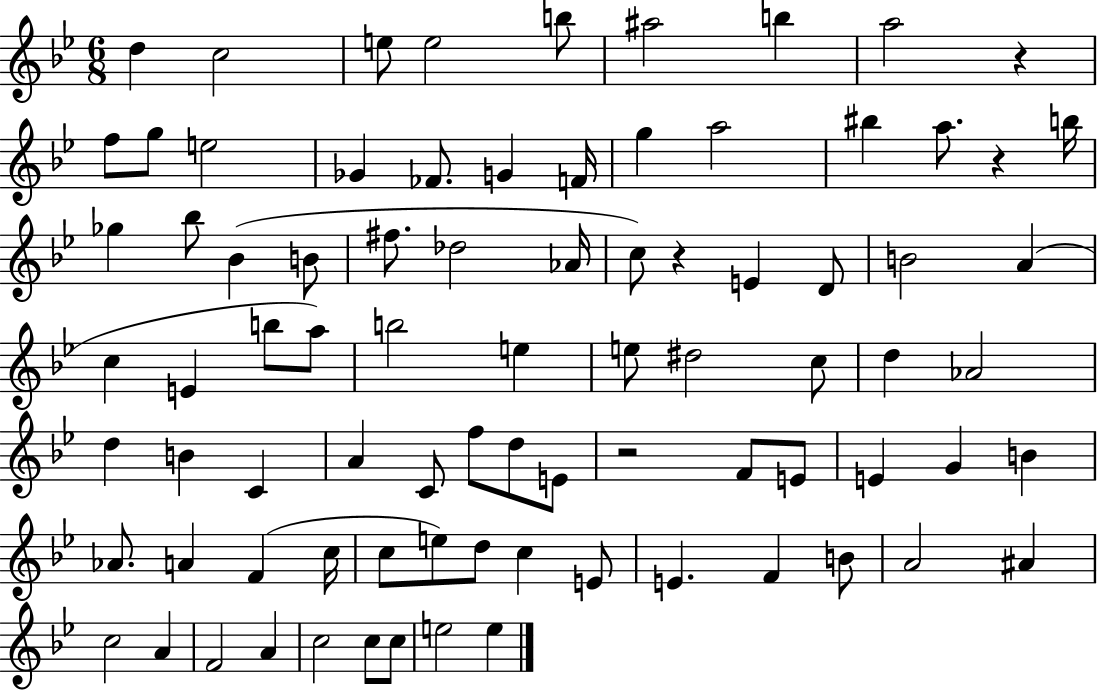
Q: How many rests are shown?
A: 4